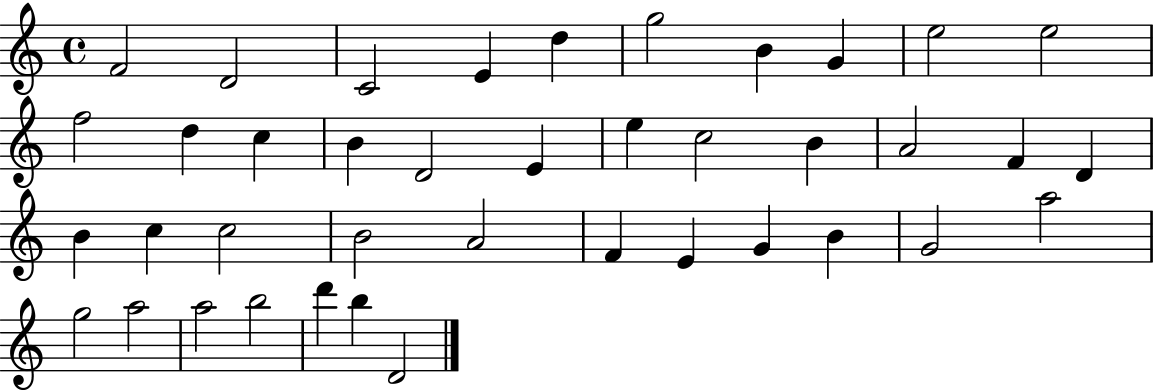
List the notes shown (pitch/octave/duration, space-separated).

F4/h D4/h C4/h E4/q D5/q G5/h B4/q G4/q E5/h E5/h F5/h D5/q C5/q B4/q D4/h E4/q E5/q C5/h B4/q A4/h F4/q D4/q B4/q C5/q C5/h B4/h A4/h F4/q E4/q G4/q B4/q G4/h A5/h G5/h A5/h A5/h B5/h D6/q B5/q D4/h